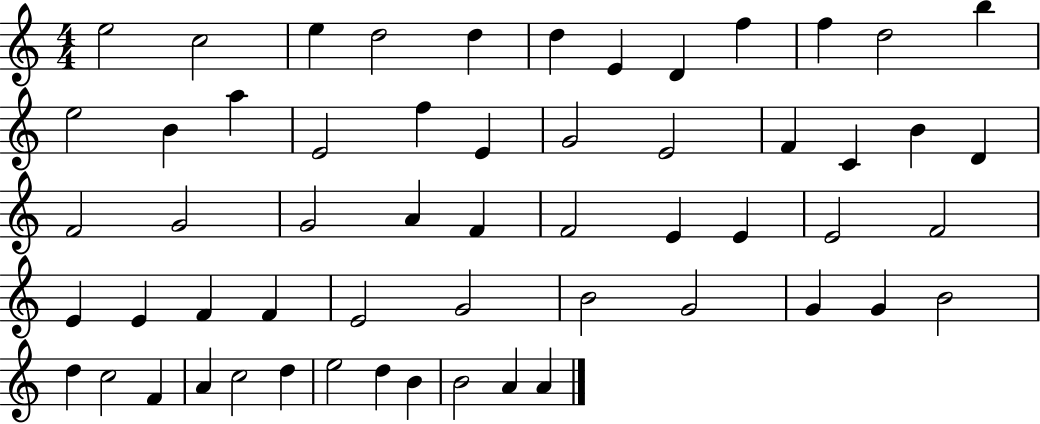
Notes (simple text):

E5/h C5/h E5/q D5/h D5/q D5/q E4/q D4/q F5/q F5/q D5/h B5/q E5/h B4/q A5/q E4/h F5/q E4/q G4/h E4/h F4/q C4/q B4/q D4/q F4/h G4/h G4/h A4/q F4/q F4/h E4/q E4/q E4/h F4/h E4/q E4/q F4/q F4/q E4/h G4/h B4/h G4/h G4/q G4/q B4/h D5/q C5/h F4/q A4/q C5/h D5/q E5/h D5/q B4/q B4/h A4/q A4/q